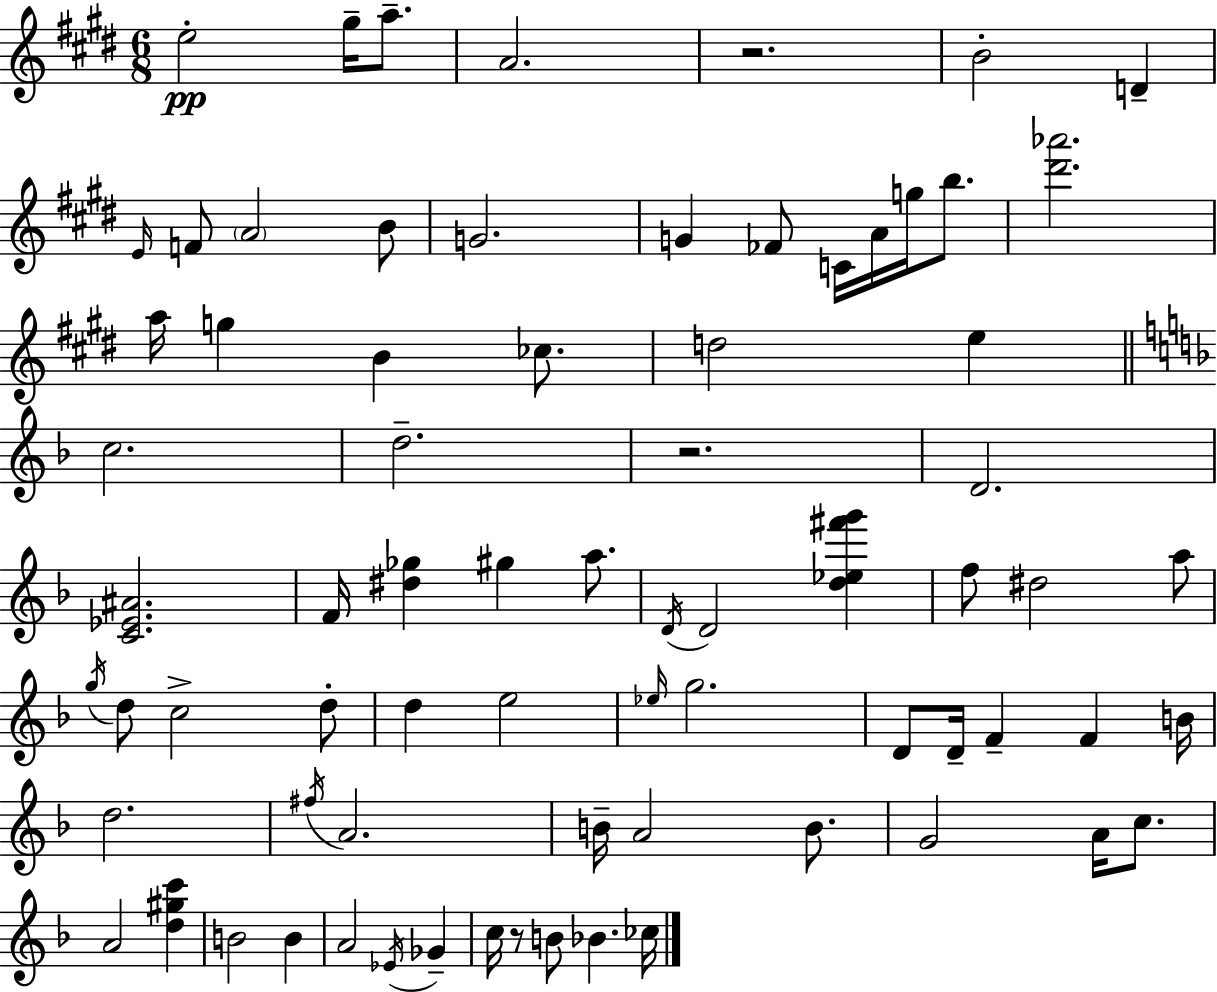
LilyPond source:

{
  \clef treble
  \numericTimeSignature
  \time 6/8
  \key e \major
  e''2-.\pp gis''16-- a''8.-- | a'2. | r2. | b'2-. d'4-- | \break \grace { e'16 } f'8 \parenthesize a'2 b'8 | g'2. | g'4 fes'8 c'16 a'16 g''16 b''8. | <dis''' aes'''>2. | \break a''16 g''4 b'4 ces''8. | d''2 e''4 | \bar "||" \break \key f \major c''2. | d''2.-- | r2. | d'2. | \break <c' ees' ais'>2. | f'16 <dis'' ges''>4 gis''4 a''8. | \acciaccatura { d'16 } d'2 <d'' ees'' fis''' g'''>4 | f''8 dis''2 a''8 | \break \acciaccatura { g''16 } d''8 c''2-> d''8-. | d''4 e''2 | \grace { ees''16 } g''2. | d'8 d'16-- f'4-- f'4 b'16 | \break d''2. | \acciaccatura { fis''16 } a'2. | b'16-- a'2 b'8. | g'2 a'16 c''8. | \break a'2 <d'' gis'' c'''>4 | b'2 b'4 | a'2 \acciaccatura { ees'16 } ges'4-- | c''16 r8 b'8 bes'4. ces''16 | \break \bar "|."
}